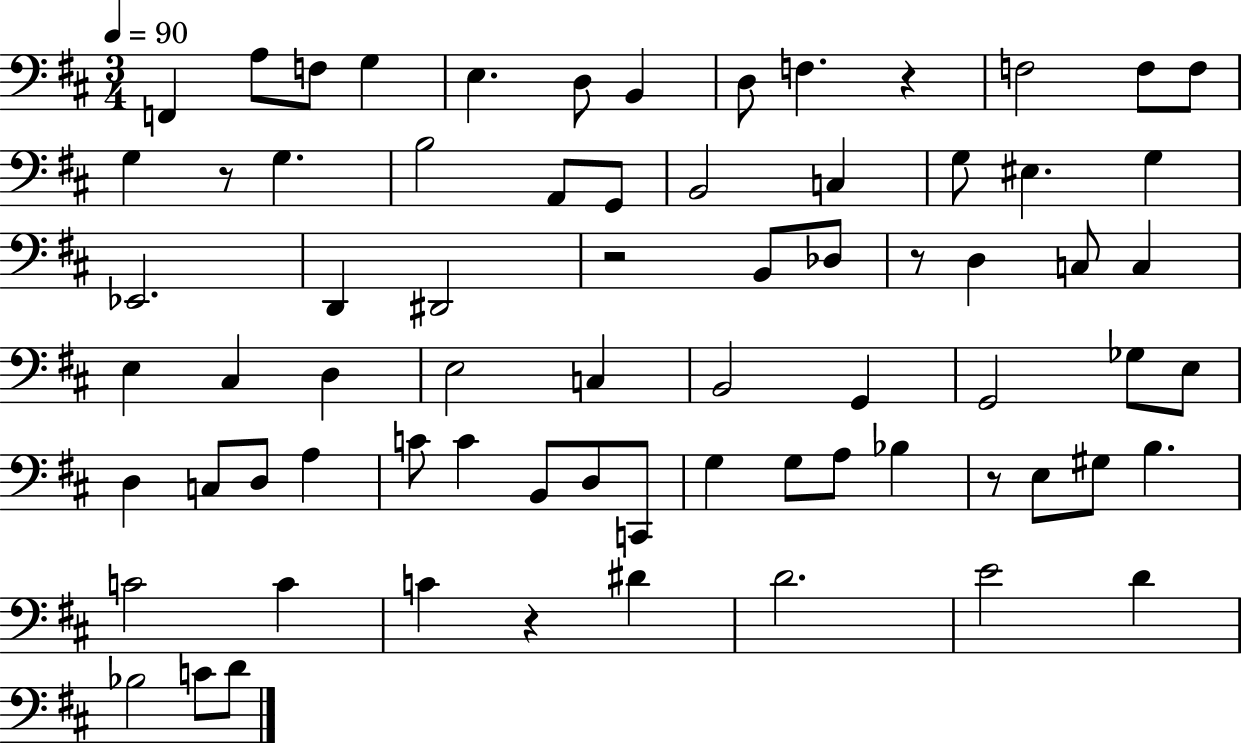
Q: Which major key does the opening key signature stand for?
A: D major